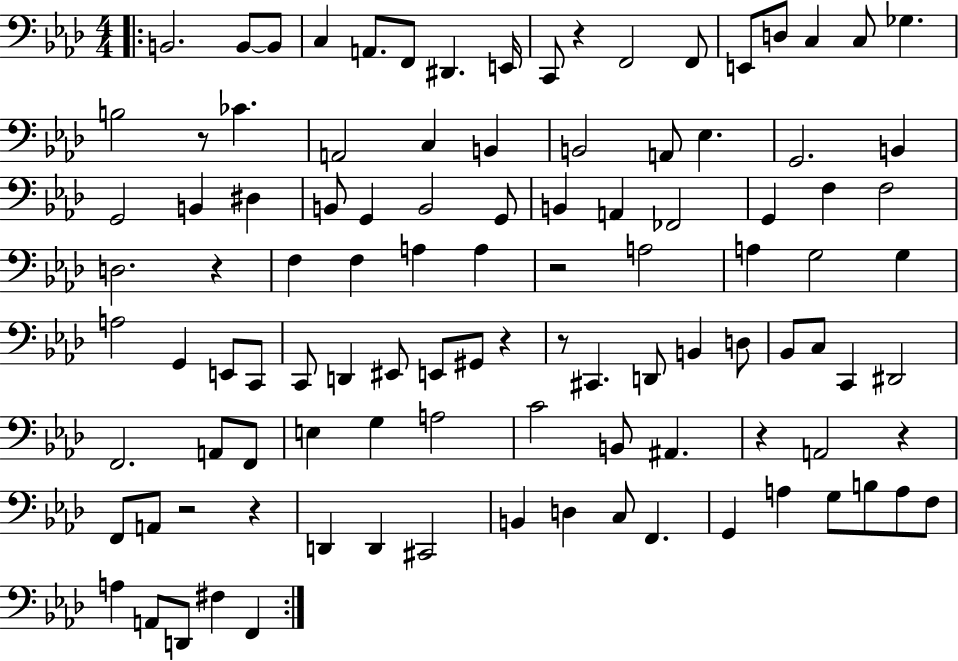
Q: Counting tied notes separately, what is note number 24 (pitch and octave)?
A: Eb3